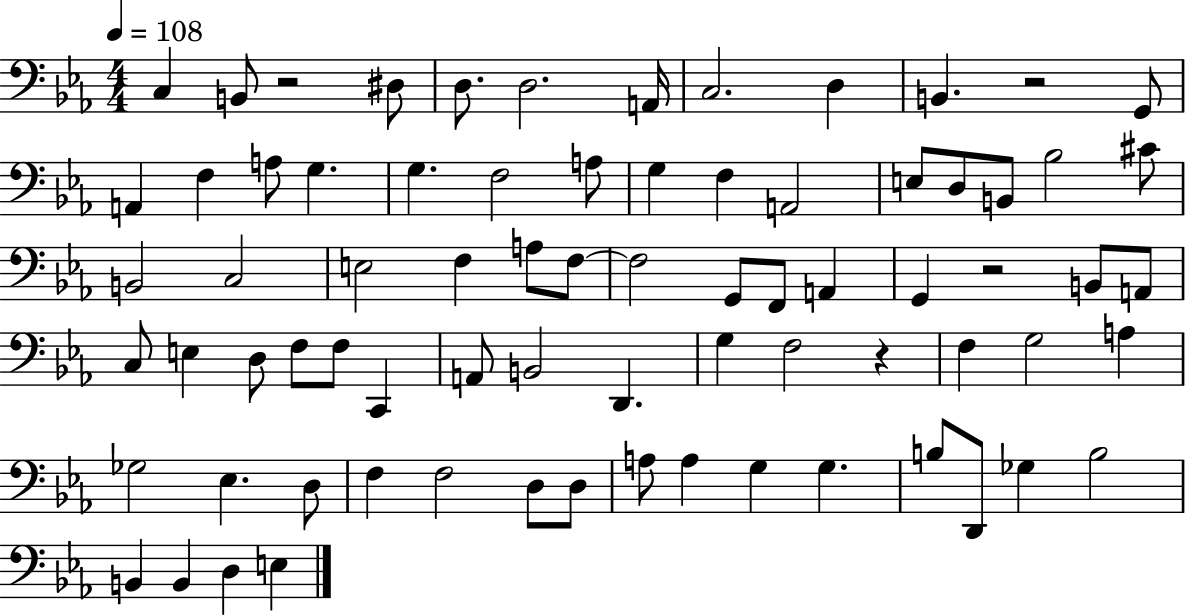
C3/q B2/e R/h D#3/e D3/e. D3/h. A2/s C3/h. D3/q B2/q. R/h G2/e A2/q F3/q A3/e G3/q. G3/q. F3/h A3/e G3/q F3/q A2/h E3/e D3/e B2/e Bb3/h C#4/e B2/h C3/h E3/h F3/q A3/e F3/e F3/h G2/e F2/e A2/q G2/q R/h B2/e A2/e C3/e E3/q D3/e F3/e F3/e C2/q A2/e B2/h D2/q. G3/q F3/h R/q F3/q G3/h A3/q Gb3/h Eb3/q. D3/e F3/q F3/h D3/e D3/e A3/e A3/q G3/q G3/q. B3/e D2/e Gb3/q B3/h B2/q B2/q D3/q E3/q